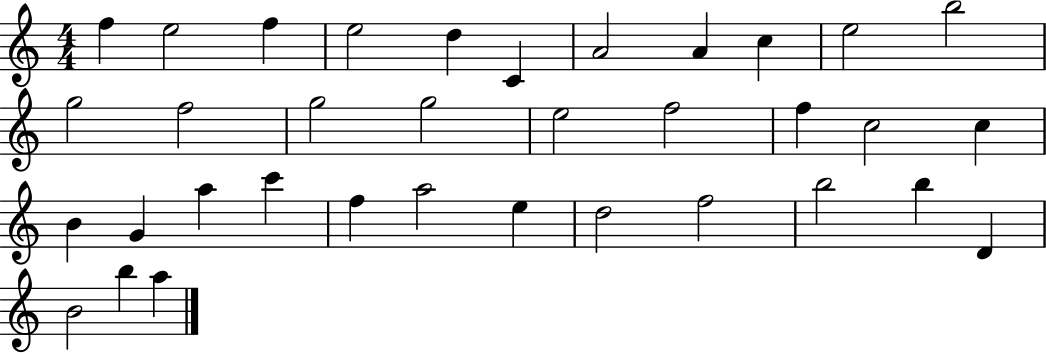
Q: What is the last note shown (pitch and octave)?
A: A5